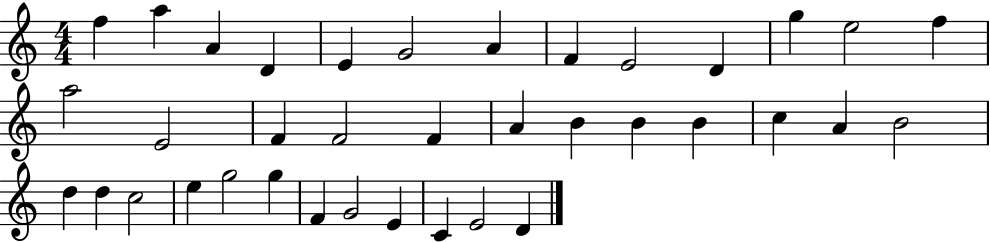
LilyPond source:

{
  \clef treble
  \numericTimeSignature
  \time 4/4
  \key c \major
  f''4 a''4 a'4 d'4 | e'4 g'2 a'4 | f'4 e'2 d'4 | g''4 e''2 f''4 | \break a''2 e'2 | f'4 f'2 f'4 | a'4 b'4 b'4 b'4 | c''4 a'4 b'2 | \break d''4 d''4 c''2 | e''4 g''2 g''4 | f'4 g'2 e'4 | c'4 e'2 d'4 | \break \bar "|."
}